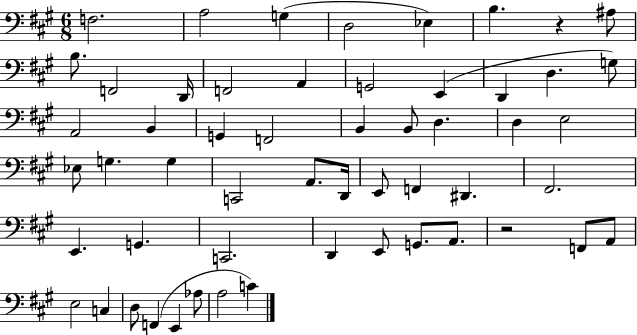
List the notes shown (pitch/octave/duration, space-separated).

F3/h. A3/h G3/q D3/h Eb3/q B3/q. R/q A#3/e B3/e. F2/h D2/s F2/h A2/q G2/h E2/q D2/q D3/q. G3/e A2/h B2/q G2/q F2/h B2/q B2/e D3/q. D3/q E3/h Eb3/e G3/q. G3/q C2/h A2/e. D2/s E2/e F2/q D#2/q. F#2/h. E2/q. G2/q. C2/h. D2/q E2/e G2/e. A2/e. R/h F2/e A2/e E3/h C3/q D3/e F2/q E2/q Ab3/e A3/h C4/q